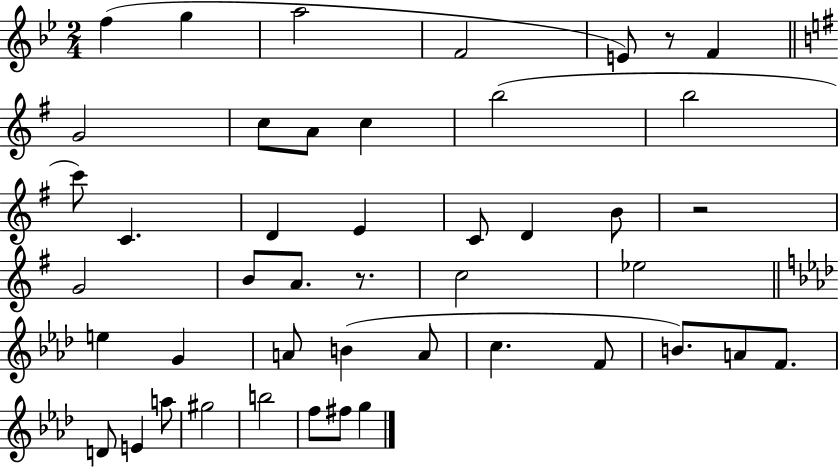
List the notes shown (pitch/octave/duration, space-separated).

F5/q G5/q A5/h F4/h E4/e R/e F4/q G4/h C5/e A4/e C5/q B5/h B5/h C6/e C4/q. D4/q E4/q C4/e D4/q B4/e R/h G4/h B4/e A4/e. R/e. C5/h Eb5/h E5/q G4/q A4/e B4/q A4/e C5/q. F4/e B4/e. A4/e F4/e. D4/e E4/q A5/e G#5/h B5/h F5/e F#5/e G5/q